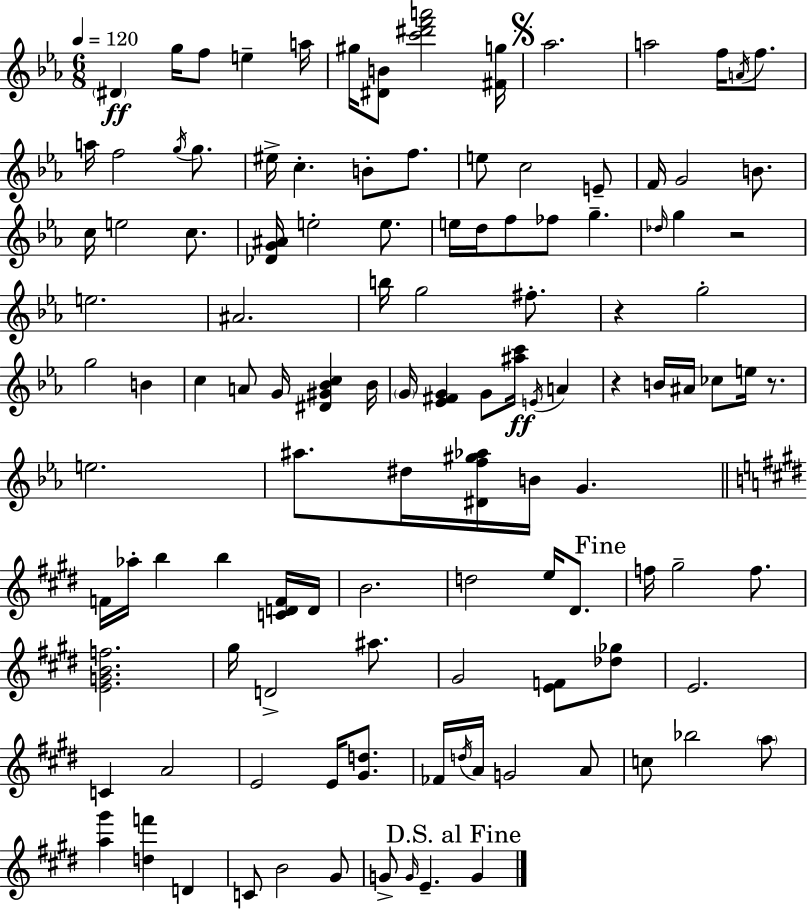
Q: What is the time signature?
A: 6/8